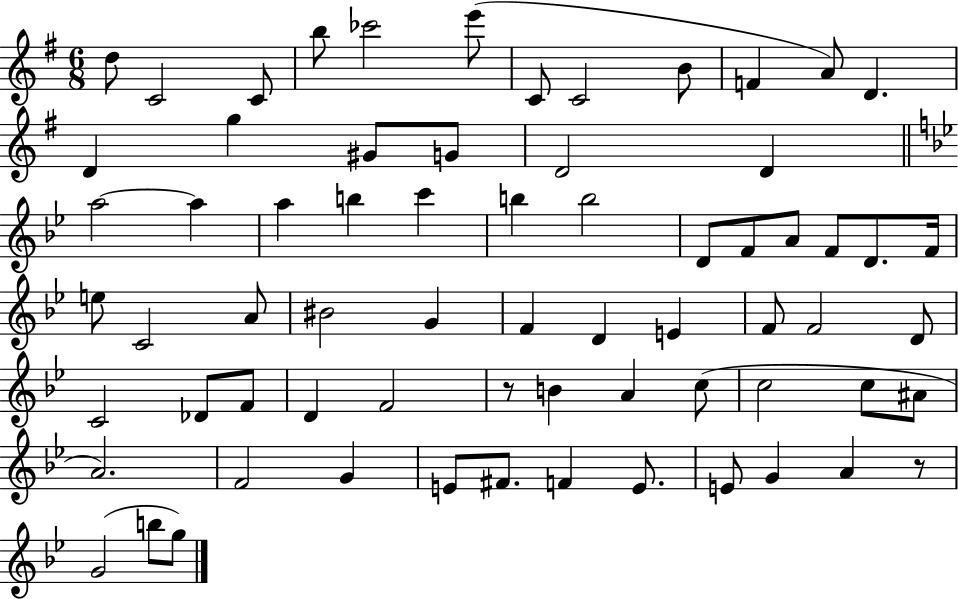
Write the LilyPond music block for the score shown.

{
  \clef treble
  \numericTimeSignature
  \time 6/8
  \key g \major
  d''8 c'2 c'8 | b''8 ces'''2 e'''8( | c'8 c'2 b'8 | f'4 a'8) d'4. | \break d'4 g''4 gis'8 g'8 | d'2 d'4 | \bar "||" \break \key bes \major a''2~ a''4 | a''4 b''4 c'''4 | b''4 b''2 | d'8 f'8 a'8 f'8 d'8. f'16 | \break e''8 c'2 a'8 | bis'2 g'4 | f'4 d'4 e'4 | f'8 f'2 d'8 | \break c'2 des'8 f'8 | d'4 f'2 | r8 b'4 a'4 c''8( | c''2 c''8 ais'8 | \break a'2.) | f'2 g'4 | e'8 fis'8. f'4 e'8. | e'8 g'4 a'4 r8 | \break g'2( b''8 g''8) | \bar "|."
}